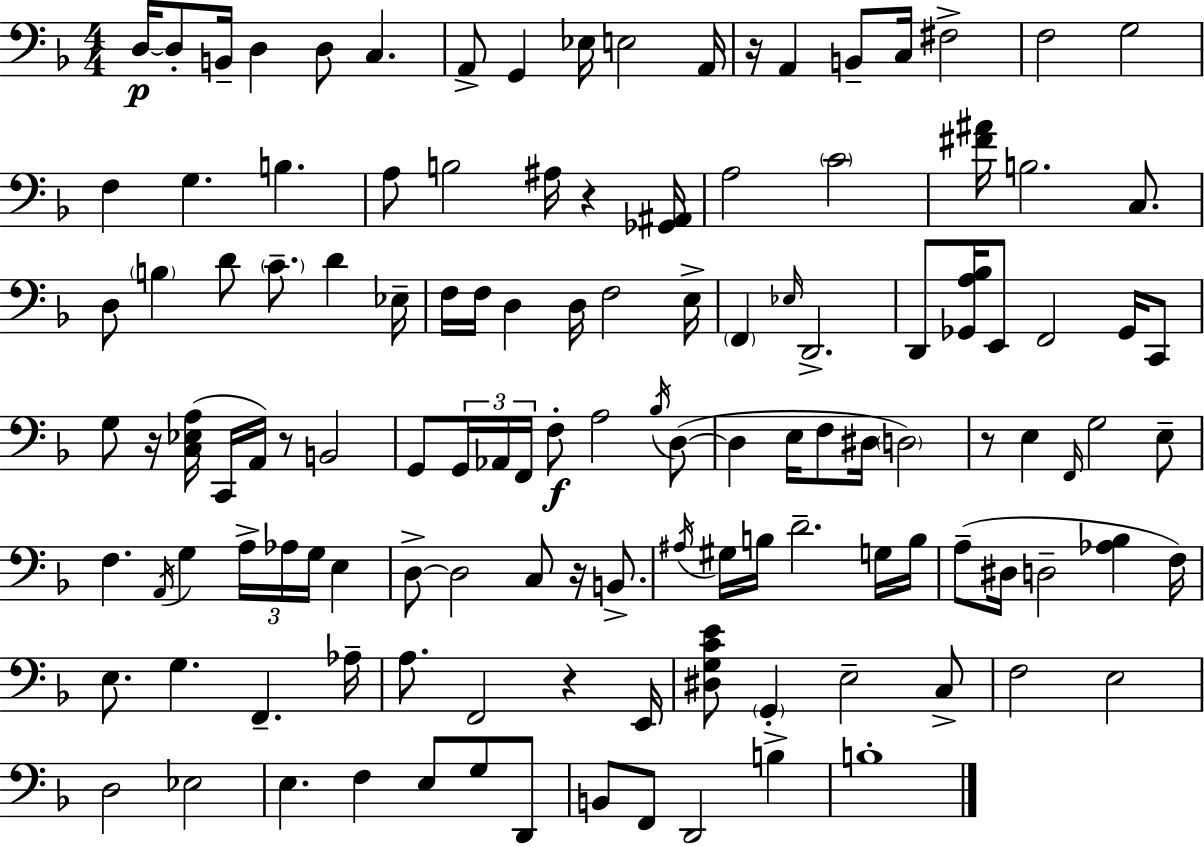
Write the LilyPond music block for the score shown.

{
  \clef bass
  \numericTimeSignature
  \time 4/4
  \key d \minor
  d16~\p d8-. b,16-- d4 d8 c4. | a,8-> g,4 ees16 e2 a,16 | r16 a,4 b,8-- c16 fis2-> | f2 g2 | \break f4 g4. b4. | a8 b2 ais16 r4 <ges, ais,>16 | a2 \parenthesize c'2 | <fis' ais'>16 b2. c8. | \break d8 \parenthesize b4 d'8 \parenthesize c'8.-- d'4 ees16-- | f16 f16 d4 d16 f2 e16-> | \parenthesize f,4 \grace { ees16 } d,2.-> | d,8 <ges, a bes>16 e,8 f,2 ges,16 c,8 | \break g8 r16 <c ees a>16( c,16 a,16) r8 b,2 | g,8 \tuplet 3/2 { g,16 aes,16 f,16 } f8-.\f a2 \acciaccatura { bes16 } d8~( | d4 e16 f8 dis16 \parenthesize d2) | r8 e4 \grace { f,16 } g2 e8-- | \break f4. \acciaccatura { a,16 } g4 \tuplet 3/2 { a16-> aes16 g16 } e4 | d8->~ d2 c8 r16 b,8.-> | \acciaccatura { ais16 } gis16 b16 d'2.-- g16 b16 | a8--( dis16 d2-- <aes bes>4 f16) | \break e8. g4. f,4.-- aes16-- | a8. f,2 r4 e,16 | <dis g c' e'>8 \parenthesize g,4-. e2-- c8-> | f2 e2 | \break d2 ees2 | e4. f4 e8 g8 d,8 | b,8 f,8 d,2 b4-> | b1-. | \break \bar "|."
}